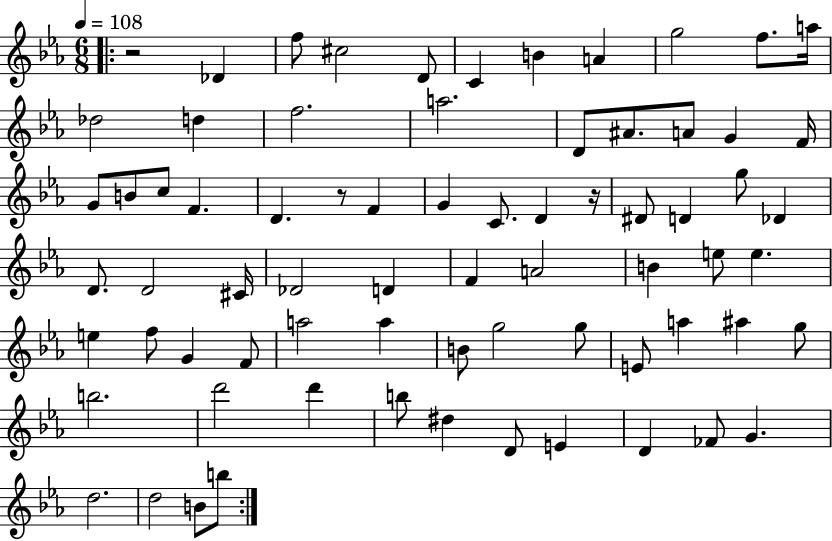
R/h Db4/q F5/e C#5/h D4/e C4/q B4/q A4/q G5/h F5/e. A5/s Db5/h D5/q F5/h. A5/h. D4/e A#4/e. A4/e G4/q F4/s G4/e B4/e C5/e F4/q. D4/q. R/e F4/q G4/q C4/e. D4/q R/s D#4/e D4/q G5/e Db4/q D4/e. D4/h C#4/s Db4/h D4/q F4/q A4/h B4/q E5/e E5/q. E5/q F5/e G4/q F4/e A5/h A5/q B4/e G5/h G5/e E4/e A5/q A#5/q G5/e B5/h. D6/h D6/q B5/e D#5/q D4/e E4/q D4/q Fb4/e G4/q. D5/h. D5/h B4/e B5/e